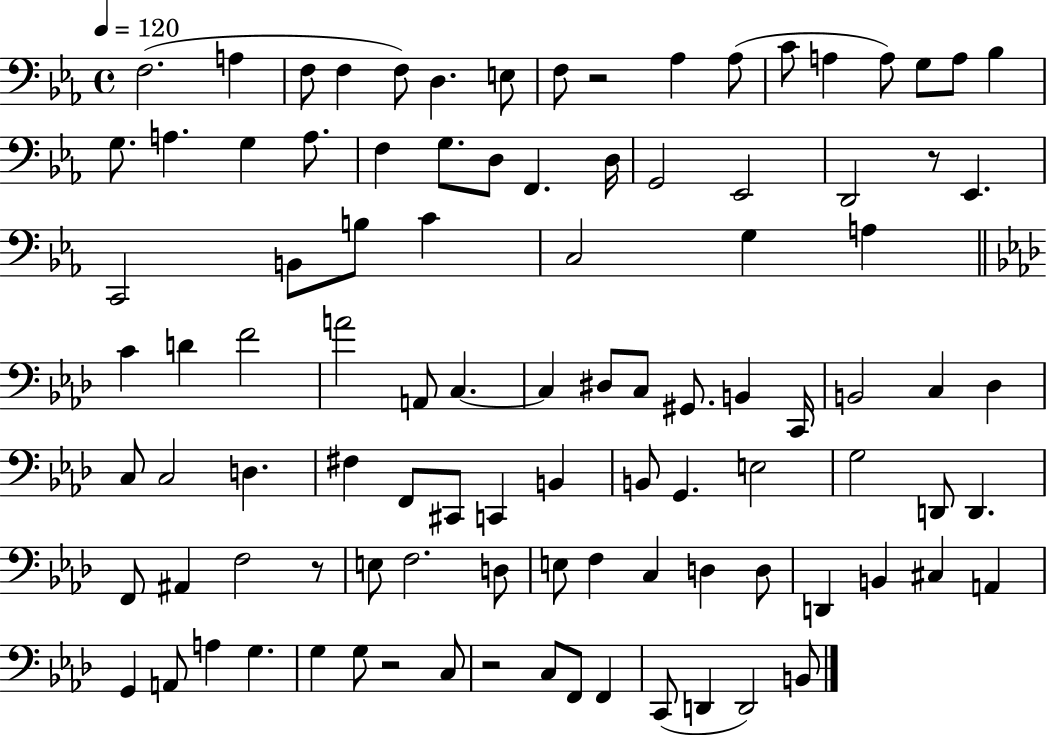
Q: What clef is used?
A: bass